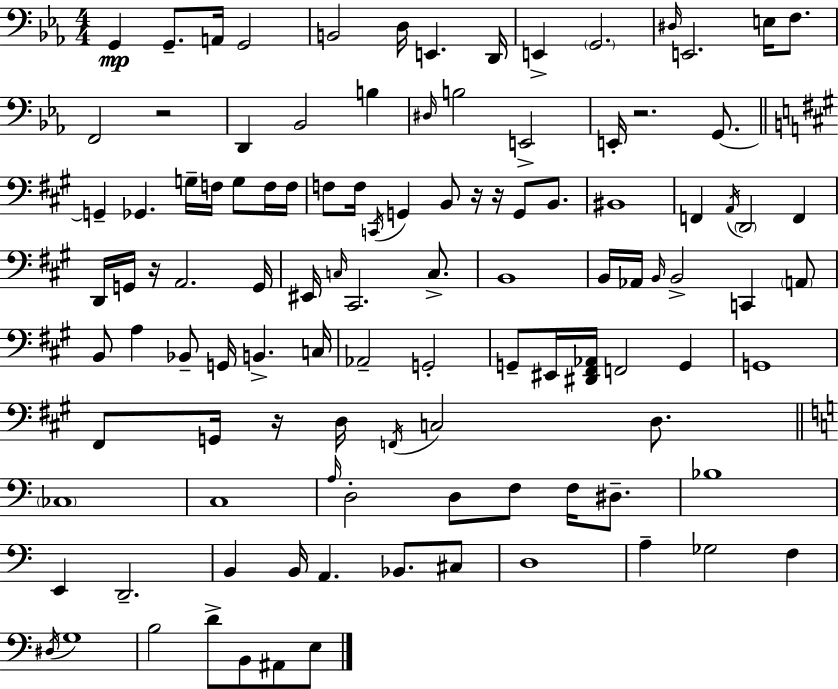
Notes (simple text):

G2/q G2/e. A2/s G2/h B2/h D3/s E2/q. D2/s E2/q G2/h. {D#3/s} E2/h. E3/s F3/e. F2/h R/h D2/q Bb2/h B3/q {D#3/s} B3/h E2/h E2/s R/h. G2/e. G2/q Gb2/q. G3/s F3/s G3/e F3/s F3/s F3/e F3/s {C2/s} G2/q B2/e R/s R/s G2/e B2/e. B#2/w F2/q {A2/s} D2/h F2/q D2/s G2/s R/s A2/h. G2/s E#2/s {C3/s} C#2/h. C3/e. B2/w B2/s Ab2/s {B2/s} B2/h C2/q A2/e B2/e A3/q Bb2/e G2/s B2/q. C3/s Ab2/h G2/h G2/e E#2/s [D#2,F#2,Ab2]/s F2/h G2/q G2/w F#2/e G2/s R/s D3/s {F2/s} C3/h D3/e. Cb3/w C3/w {A3/s} D3/h D3/e F3/e F3/s D#3/e. Bb3/w E2/q D2/h. B2/q B2/s A2/q. Bb2/e. C#3/e D3/w A3/q Gb3/h F3/q {D#3/s} G3/w B3/h D4/e B2/e A#2/e E3/e